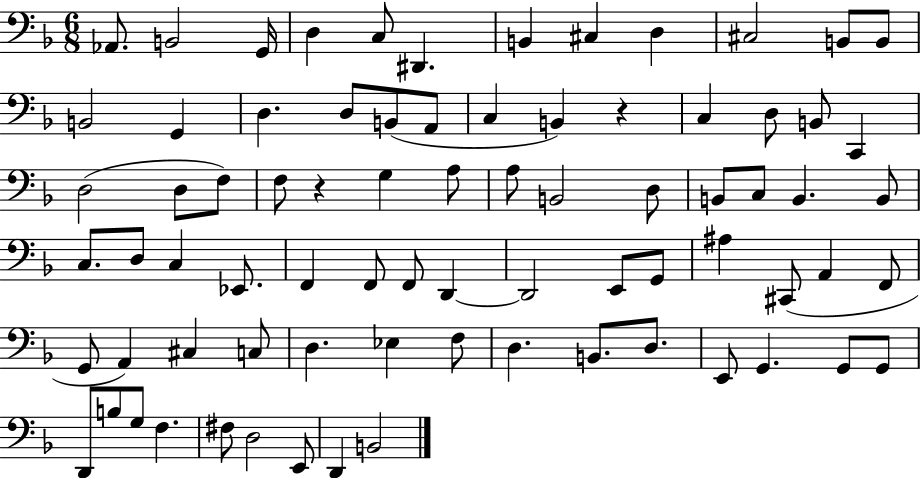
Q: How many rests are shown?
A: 2